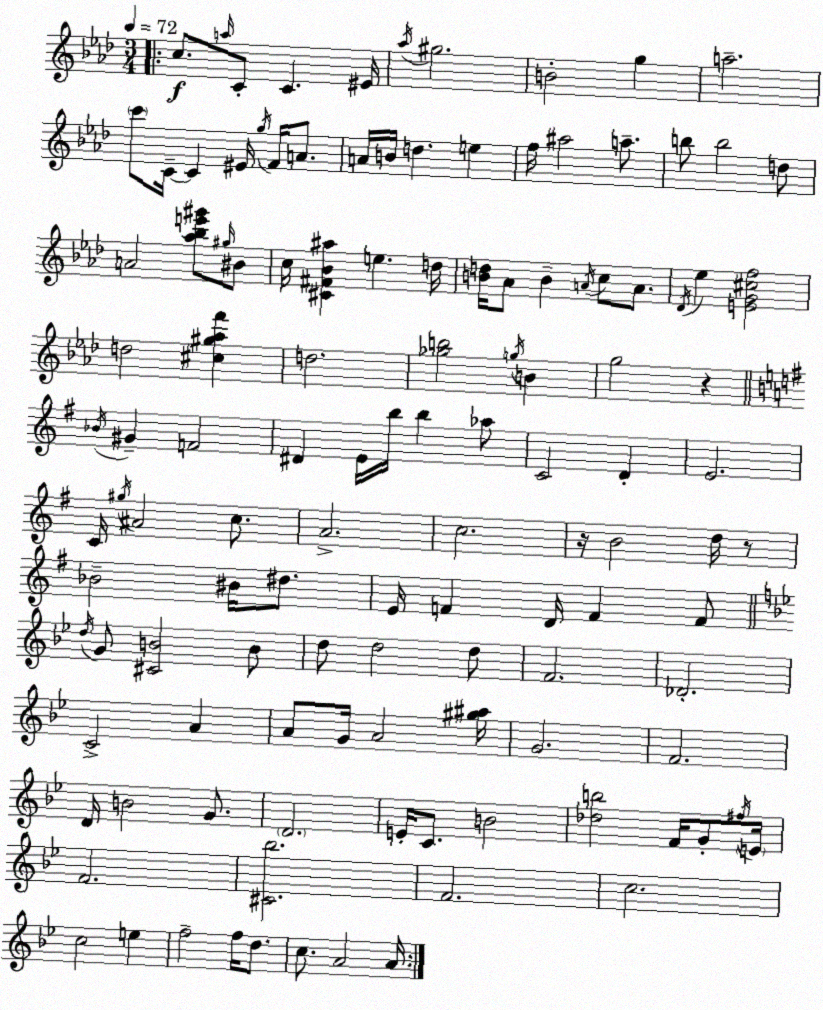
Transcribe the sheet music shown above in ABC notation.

X:1
T:
M:3/4
L:1/8
Q:1/4=72
K:Ab
|: !f!c3/2 {=a/2} .C C3 ^E/2 | {/a/2} ^g6 | .=B4 g2 | !tenuto!=a6 |
c' !tenuto!C/2- C2 ^E/2 {/g/2} F/2 =A3/2 | =A/2 =B/2 =d3 =e2 | f/2 ^a4 !tenuto!=a3/2 | =b =b4 =d |
=A4 [_ab=e'^g'] {^g/2} ^B | c/2 [^C^FB^a]2 =e3 =d/2 | [=B=d]/2 A !tenuto!=B2 {/=A/2} c =A3/2 | {/D/2} e2 [=EG^cf]4 |
=d4 [^c^gaf']2 | =d6 | [_g=b]4 {/=g/2} =B2 | g4 z2 ||
K:G
{/_B/2} !tenuto!^G2 =F4 | ^D2 E/2 b/2 b2 _a | C4 .D2 | E6 |
C/2 {/^g/2} ^A4 c3/2 | !accent!A6 | c6 | z/2 B4 d/2 z |
!tenuto!_B4 ^B/2 ^d3/2 | E/2 =F2 D/2 =F2 =F ||
K:Gm
{/d/2} G [^C=B]4 =B | d d4 d | F6 | ._D6 |
!accent!C4 A2 | A G/2 A4 [^g^a]/2 | G6 | F6 |
D/2 =B4 G3/2 | D6 | .=E/2 C3/2 =B4 | [_d=b]4 F/2 .G {/^f/2} =E/2 |
F6 | [^Cb]6 | F6 | c6 |
c4 =e2 | !tenuto!f4 f/2 d3/2 | c3/2 A4 A/2 :|